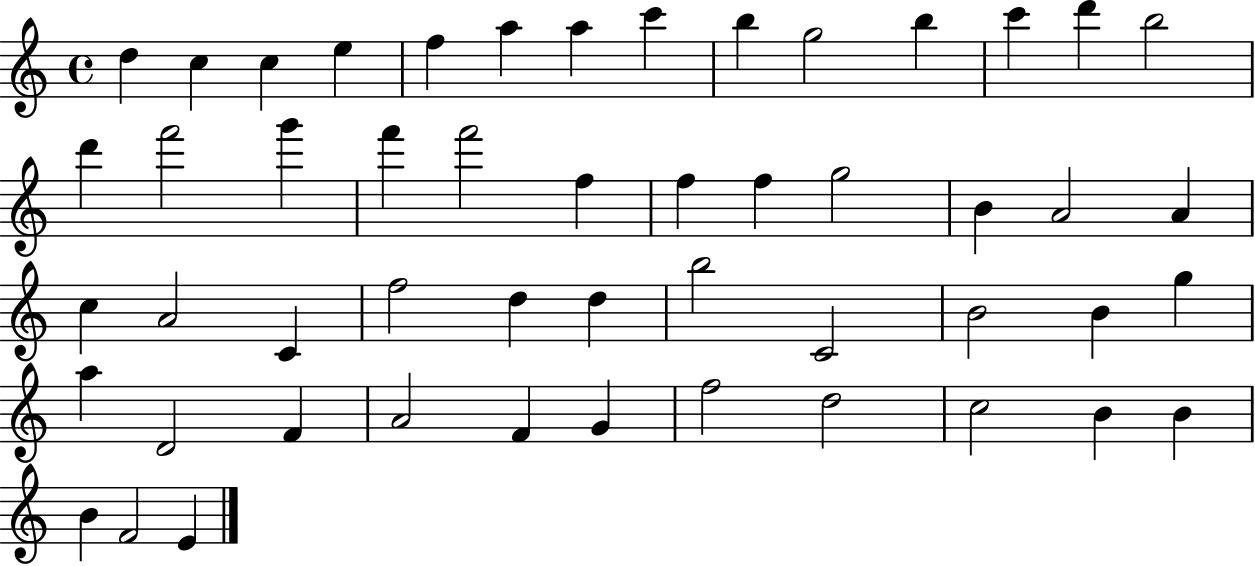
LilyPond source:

{
  \clef treble
  \time 4/4
  \defaultTimeSignature
  \key c \major
  d''4 c''4 c''4 e''4 | f''4 a''4 a''4 c'''4 | b''4 g''2 b''4 | c'''4 d'''4 b''2 | \break d'''4 f'''2 g'''4 | f'''4 f'''2 f''4 | f''4 f''4 g''2 | b'4 a'2 a'4 | \break c''4 a'2 c'4 | f''2 d''4 d''4 | b''2 c'2 | b'2 b'4 g''4 | \break a''4 d'2 f'4 | a'2 f'4 g'4 | f''2 d''2 | c''2 b'4 b'4 | \break b'4 f'2 e'4 | \bar "|."
}